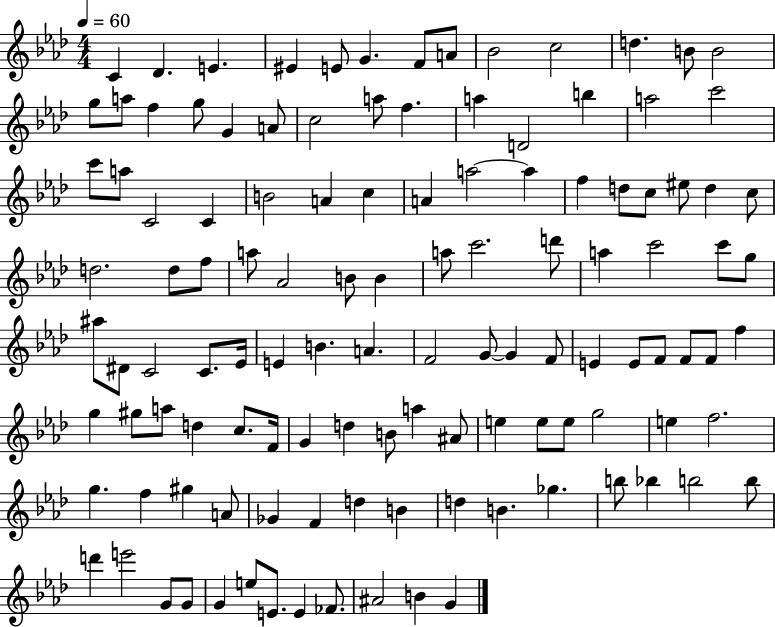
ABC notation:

X:1
T:
M:4/4
L:1/8
Q:1/4=60
K:Ab
C2 D3 =E3 | ^E2 =E G3 F =A | B4 c4 | =d3 =B =B4 |
g =a f2 g G2 =A | c4 =a f3 | =a2 =D4 =b2 | =a4 c'4 |
c' =a C4 C2 | =B4 =A2 c2 | =A2 =a4- =a2 | f2 =d c ^e =d2 c |
=d6 =d f | =a _A4 =B =B2 | =a c'6 =d' | =a2 c'4 c' g |
^a ^D C4 C3/2 E/2 | =E2 =B3 =A3 | F4 G- G2 F | =E2 =E F F F f2 |
g2 ^g =a =d2 c3/2 F/2 | G2 =d2 =B =a2 ^A | =e2 =e =e g4 | =e2 f6 |
g3 f2 ^g2 =A | _G2 F2 =d2 =B2 | =d2 =B3 _g3 | =b _b2 =b4 =b |
=d'2 =e'4 G G | G2 =e =E3/2 =E2 _F3/2 | ^A4 =B2 G2 |]